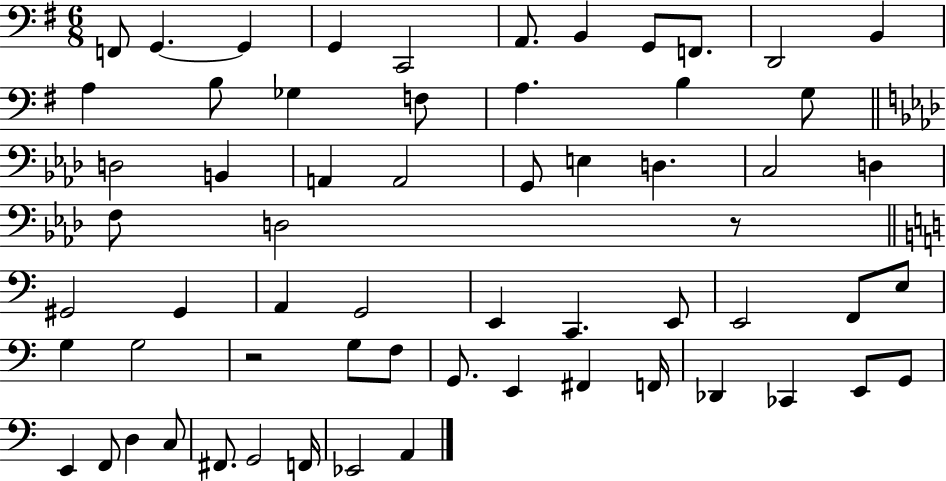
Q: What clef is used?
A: bass